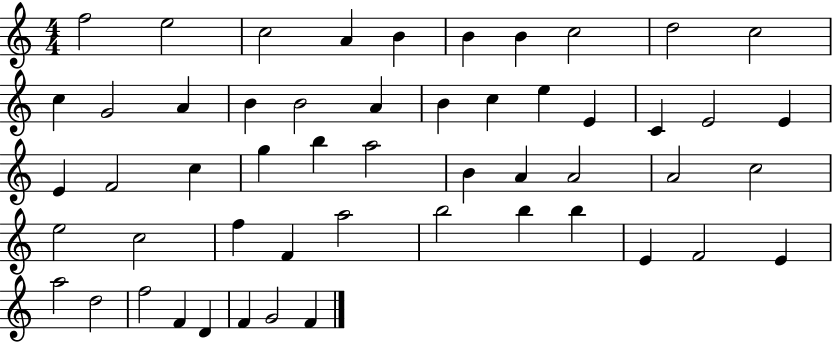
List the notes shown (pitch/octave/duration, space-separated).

F5/h E5/h C5/h A4/q B4/q B4/q B4/q C5/h D5/h C5/h C5/q G4/h A4/q B4/q B4/h A4/q B4/q C5/q E5/q E4/q C4/q E4/h E4/q E4/q F4/h C5/q G5/q B5/q A5/h B4/q A4/q A4/h A4/h C5/h E5/h C5/h F5/q F4/q A5/h B5/h B5/q B5/q E4/q F4/h E4/q A5/h D5/h F5/h F4/q D4/q F4/q G4/h F4/q